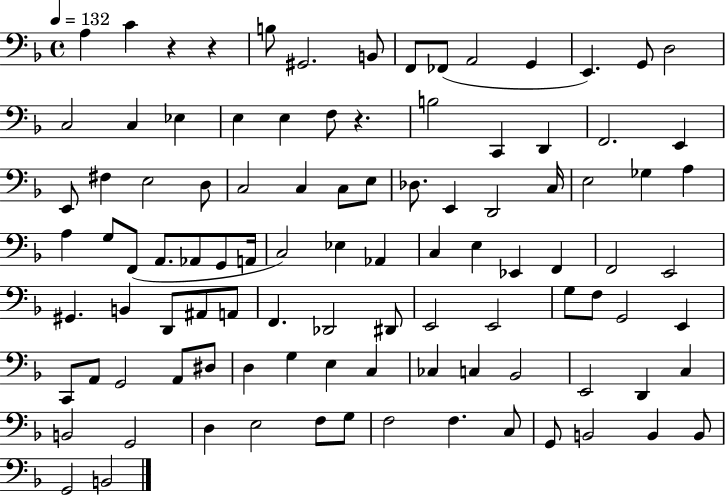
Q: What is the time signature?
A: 4/4